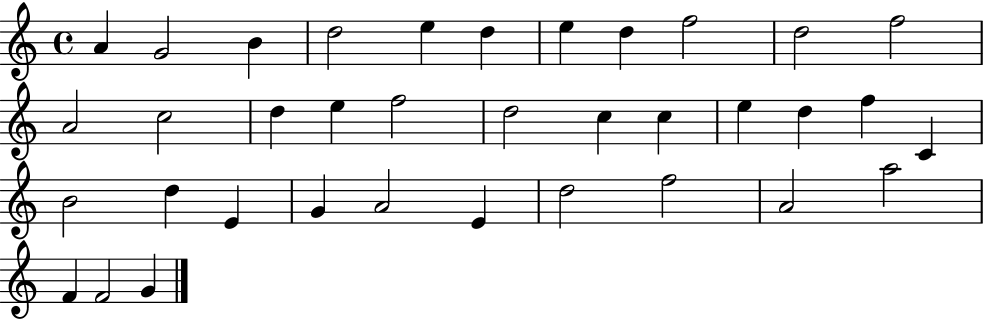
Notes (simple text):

A4/q G4/h B4/q D5/h E5/q D5/q E5/q D5/q F5/h D5/h F5/h A4/h C5/h D5/q E5/q F5/h D5/h C5/q C5/q E5/q D5/q F5/q C4/q B4/h D5/q E4/q G4/q A4/h E4/q D5/h F5/h A4/h A5/h F4/q F4/h G4/q